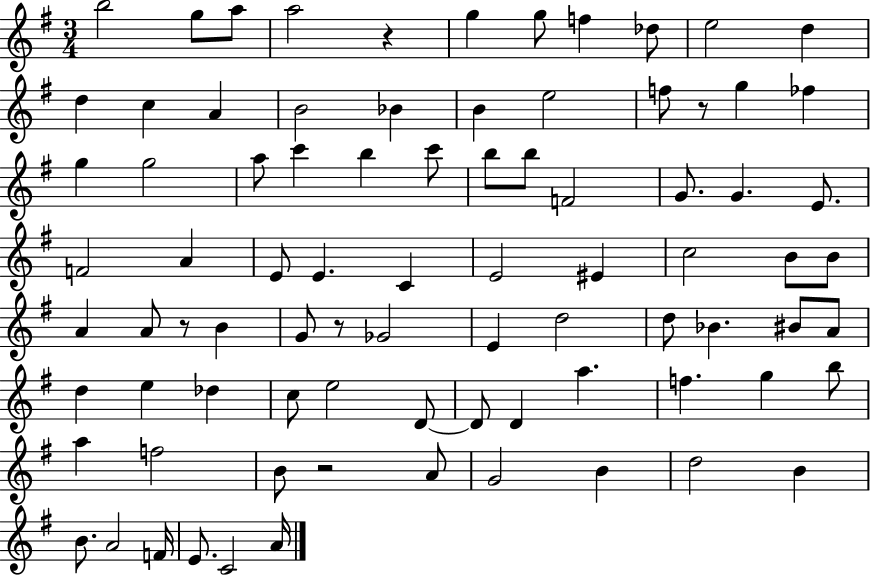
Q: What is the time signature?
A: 3/4